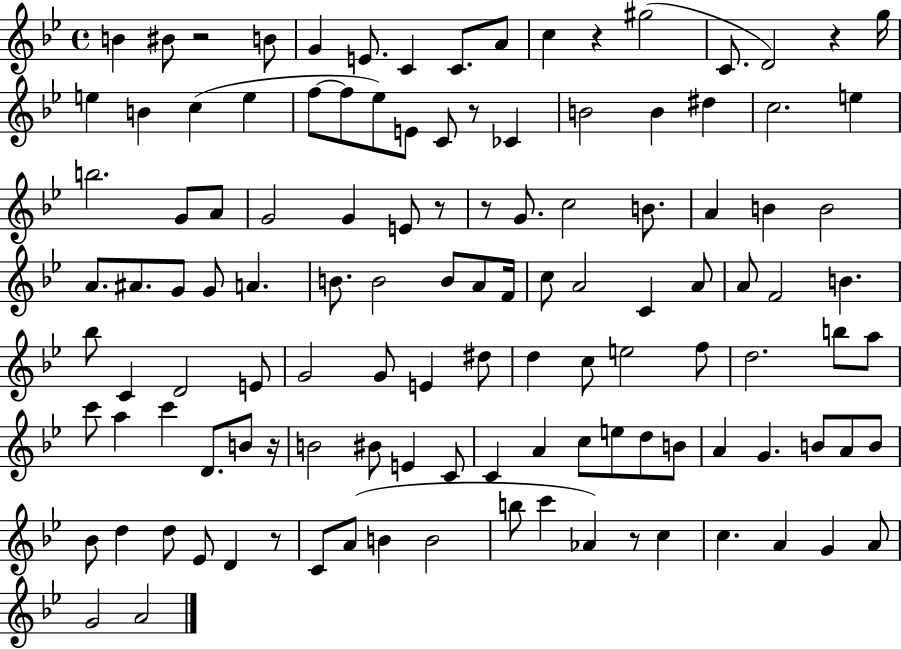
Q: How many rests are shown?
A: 9